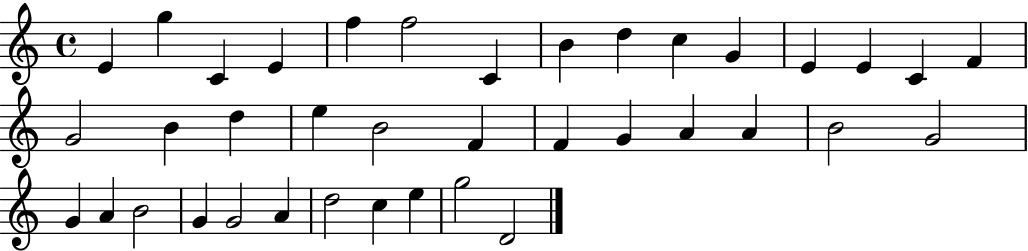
E4/q G5/q C4/q E4/q F5/q F5/h C4/q B4/q D5/q C5/q G4/q E4/q E4/q C4/q F4/q G4/h B4/q D5/q E5/q B4/h F4/q F4/q G4/q A4/q A4/q B4/h G4/h G4/q A4/q B4/h G4/q G4/h A4/q D5/h C5/q E5/q G5/h D4/h